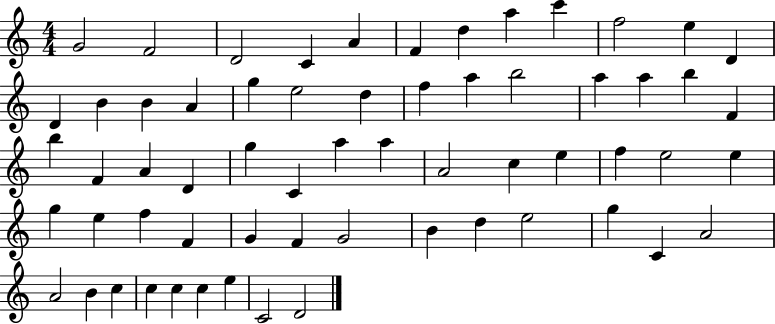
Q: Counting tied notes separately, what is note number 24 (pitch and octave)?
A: A5